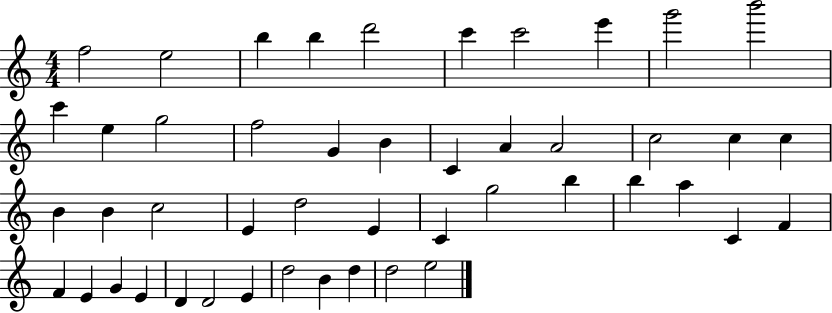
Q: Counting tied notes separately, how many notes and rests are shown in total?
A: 47